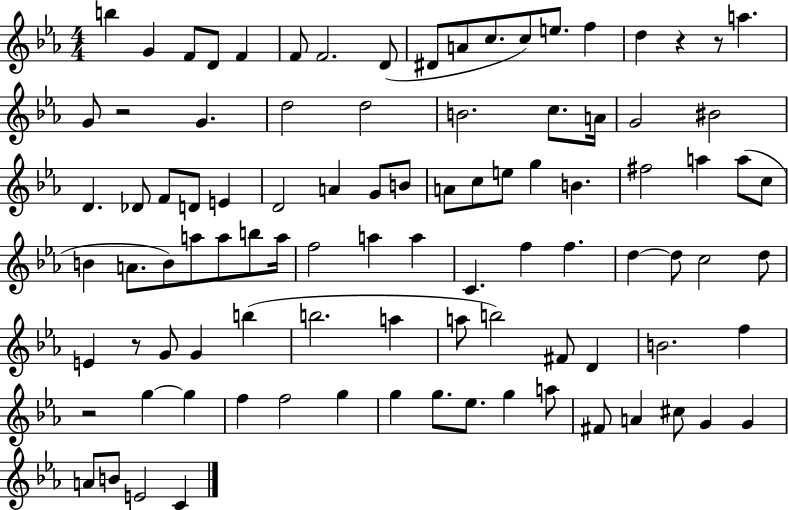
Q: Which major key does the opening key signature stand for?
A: Eb major